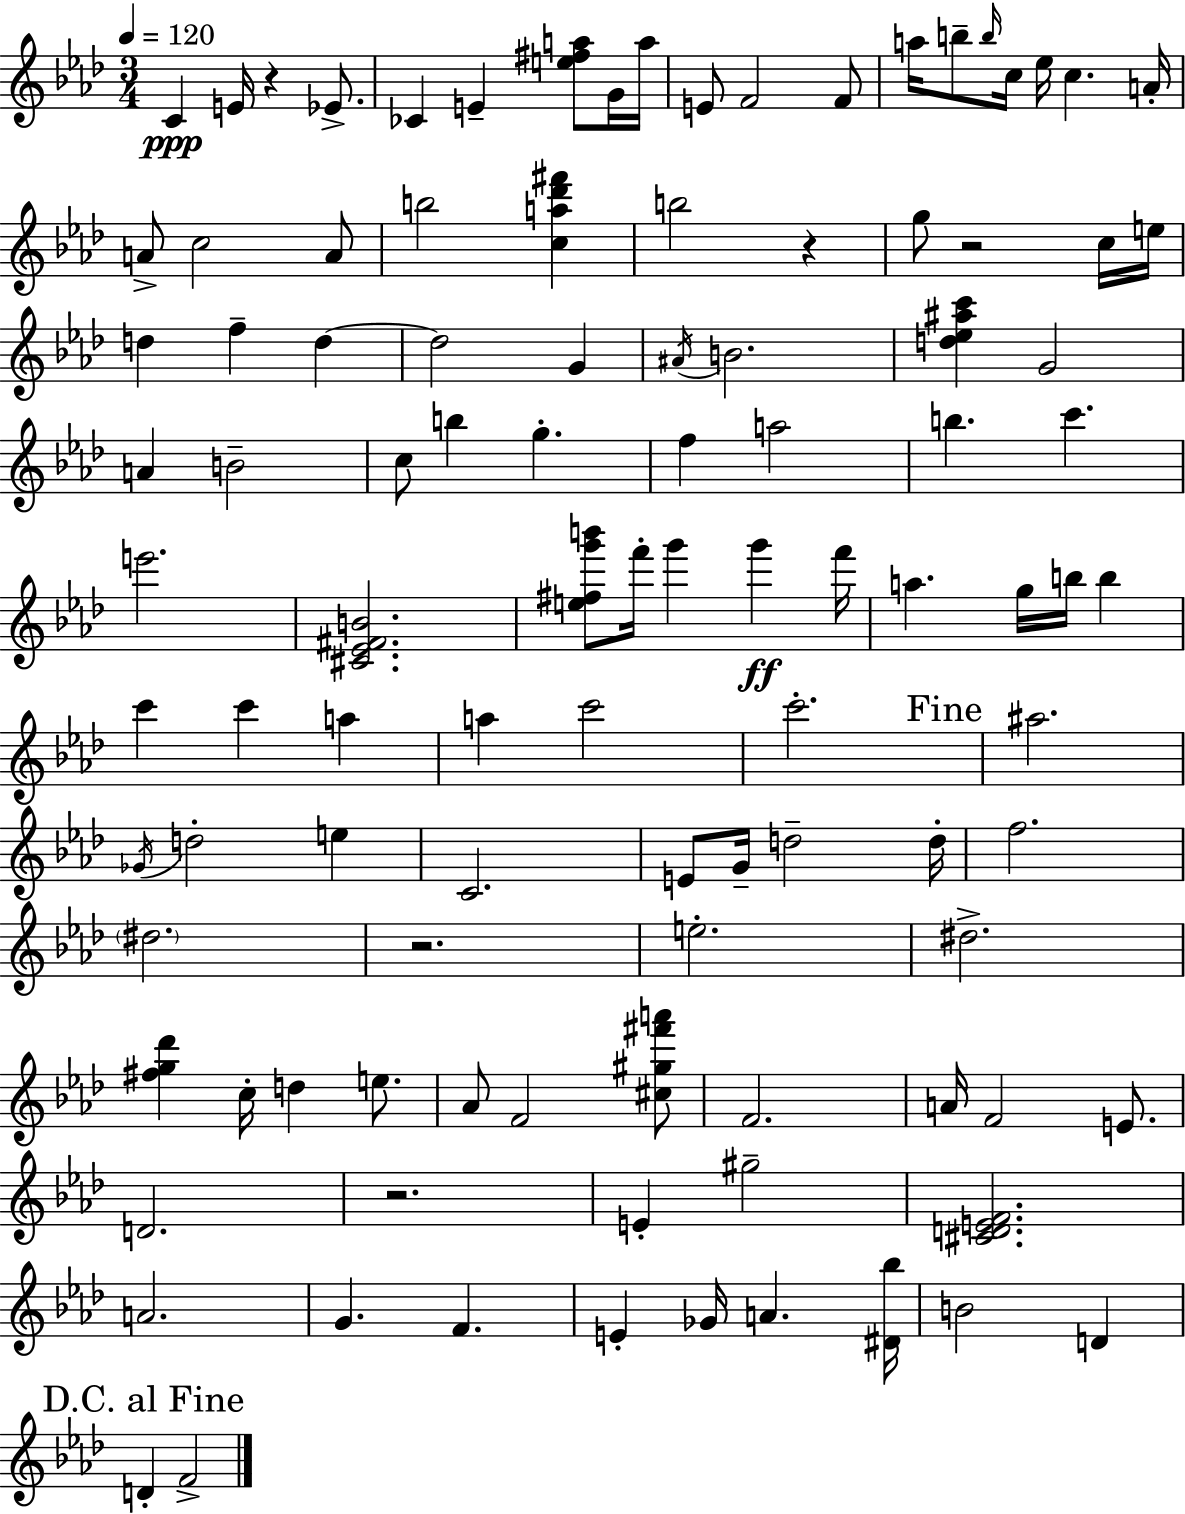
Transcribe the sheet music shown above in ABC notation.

X:1
T:
M:3/4
L:1/8
Q:1/4=120
K:Ab
!ppp!C2 =E/2 z2 !accent!_E3/2 | _C2 !tenuto!=E2 [=e^f=a] G/2 =a/2 | =E F4 F | =a/2 !tenuto!=b {=b/2} c/2 e/2 c3 .=A/2 |
!accent!=A c4 =A | =b4 [c=ad'^f']2 | =b4 z2 | g z4 c/2 =e/2 |
=d2 !tenuto!f2 =d2- | =d4 G2 | {/^A/2} =B6 | [=de^ac']2 G4 |
=A2 !tenuto!=B4 | c =b2 .g3 | f2 =a4 | =b3 c'3 |
=e'6 | [^CE^F=B]6 | [=e^fg'=b'] .=f'/2 g'2 !ff!g'2 =f'/2 | =a3 g/2 =b/2 =b2 |
c'2 c'2 =a2 | =a2 c'4 | .c'6 "^Fine"| ^a6 |
{/_G/2} .=d4 =e2 | C6 | =E !tenuto!G/2 !tenuto!=d4 .=d/2 | f6 |
^d6 | z6 | .=e6 | !accent!^d6 |
[^fgd']2 .c/2 =d2 =e3/2 | A F4 [^c^g^f'=a'] | F6 | =A/2 F4 =E3/2 |
=D6 | z6 | .=E2 !tenuto!^g4 | [^C=D=EF]6 |
=A6 | G3 F3 | .=E2 _G/2 =A3 [^Db]/2 | =B4 =D2 |
.=D2 !accent!F4 "^D.C. al Fine"|]